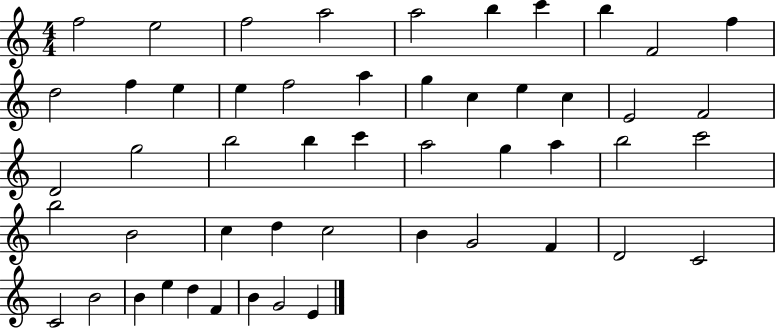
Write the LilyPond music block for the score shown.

{
  \clef treble
  \numericTimeSignature
  \time 4/4
  \key c \major
  f''2 e''2 | f''2 a''2 | a''2 b''4 c'''4 | b''4 f'2 f''4 | \break d''2 f''4 e''4 | e''4 f''2 a''4 | g''4 c''4 e''4 c''4 | e'2 f'2 | \break d'2 g''2 | b''2 b''4 c'''4 | a''2 g''4 a''4 | b''2 c'''2 | \break b''2 b'2 | c''4 d''4 c''2 | b'4 g'2 f'4 | d'2 c'2 | \break c'2 b'2 | b'4 e''4 d''4 f'4 | b'4 g'2 e'4 | \bar "|."
}